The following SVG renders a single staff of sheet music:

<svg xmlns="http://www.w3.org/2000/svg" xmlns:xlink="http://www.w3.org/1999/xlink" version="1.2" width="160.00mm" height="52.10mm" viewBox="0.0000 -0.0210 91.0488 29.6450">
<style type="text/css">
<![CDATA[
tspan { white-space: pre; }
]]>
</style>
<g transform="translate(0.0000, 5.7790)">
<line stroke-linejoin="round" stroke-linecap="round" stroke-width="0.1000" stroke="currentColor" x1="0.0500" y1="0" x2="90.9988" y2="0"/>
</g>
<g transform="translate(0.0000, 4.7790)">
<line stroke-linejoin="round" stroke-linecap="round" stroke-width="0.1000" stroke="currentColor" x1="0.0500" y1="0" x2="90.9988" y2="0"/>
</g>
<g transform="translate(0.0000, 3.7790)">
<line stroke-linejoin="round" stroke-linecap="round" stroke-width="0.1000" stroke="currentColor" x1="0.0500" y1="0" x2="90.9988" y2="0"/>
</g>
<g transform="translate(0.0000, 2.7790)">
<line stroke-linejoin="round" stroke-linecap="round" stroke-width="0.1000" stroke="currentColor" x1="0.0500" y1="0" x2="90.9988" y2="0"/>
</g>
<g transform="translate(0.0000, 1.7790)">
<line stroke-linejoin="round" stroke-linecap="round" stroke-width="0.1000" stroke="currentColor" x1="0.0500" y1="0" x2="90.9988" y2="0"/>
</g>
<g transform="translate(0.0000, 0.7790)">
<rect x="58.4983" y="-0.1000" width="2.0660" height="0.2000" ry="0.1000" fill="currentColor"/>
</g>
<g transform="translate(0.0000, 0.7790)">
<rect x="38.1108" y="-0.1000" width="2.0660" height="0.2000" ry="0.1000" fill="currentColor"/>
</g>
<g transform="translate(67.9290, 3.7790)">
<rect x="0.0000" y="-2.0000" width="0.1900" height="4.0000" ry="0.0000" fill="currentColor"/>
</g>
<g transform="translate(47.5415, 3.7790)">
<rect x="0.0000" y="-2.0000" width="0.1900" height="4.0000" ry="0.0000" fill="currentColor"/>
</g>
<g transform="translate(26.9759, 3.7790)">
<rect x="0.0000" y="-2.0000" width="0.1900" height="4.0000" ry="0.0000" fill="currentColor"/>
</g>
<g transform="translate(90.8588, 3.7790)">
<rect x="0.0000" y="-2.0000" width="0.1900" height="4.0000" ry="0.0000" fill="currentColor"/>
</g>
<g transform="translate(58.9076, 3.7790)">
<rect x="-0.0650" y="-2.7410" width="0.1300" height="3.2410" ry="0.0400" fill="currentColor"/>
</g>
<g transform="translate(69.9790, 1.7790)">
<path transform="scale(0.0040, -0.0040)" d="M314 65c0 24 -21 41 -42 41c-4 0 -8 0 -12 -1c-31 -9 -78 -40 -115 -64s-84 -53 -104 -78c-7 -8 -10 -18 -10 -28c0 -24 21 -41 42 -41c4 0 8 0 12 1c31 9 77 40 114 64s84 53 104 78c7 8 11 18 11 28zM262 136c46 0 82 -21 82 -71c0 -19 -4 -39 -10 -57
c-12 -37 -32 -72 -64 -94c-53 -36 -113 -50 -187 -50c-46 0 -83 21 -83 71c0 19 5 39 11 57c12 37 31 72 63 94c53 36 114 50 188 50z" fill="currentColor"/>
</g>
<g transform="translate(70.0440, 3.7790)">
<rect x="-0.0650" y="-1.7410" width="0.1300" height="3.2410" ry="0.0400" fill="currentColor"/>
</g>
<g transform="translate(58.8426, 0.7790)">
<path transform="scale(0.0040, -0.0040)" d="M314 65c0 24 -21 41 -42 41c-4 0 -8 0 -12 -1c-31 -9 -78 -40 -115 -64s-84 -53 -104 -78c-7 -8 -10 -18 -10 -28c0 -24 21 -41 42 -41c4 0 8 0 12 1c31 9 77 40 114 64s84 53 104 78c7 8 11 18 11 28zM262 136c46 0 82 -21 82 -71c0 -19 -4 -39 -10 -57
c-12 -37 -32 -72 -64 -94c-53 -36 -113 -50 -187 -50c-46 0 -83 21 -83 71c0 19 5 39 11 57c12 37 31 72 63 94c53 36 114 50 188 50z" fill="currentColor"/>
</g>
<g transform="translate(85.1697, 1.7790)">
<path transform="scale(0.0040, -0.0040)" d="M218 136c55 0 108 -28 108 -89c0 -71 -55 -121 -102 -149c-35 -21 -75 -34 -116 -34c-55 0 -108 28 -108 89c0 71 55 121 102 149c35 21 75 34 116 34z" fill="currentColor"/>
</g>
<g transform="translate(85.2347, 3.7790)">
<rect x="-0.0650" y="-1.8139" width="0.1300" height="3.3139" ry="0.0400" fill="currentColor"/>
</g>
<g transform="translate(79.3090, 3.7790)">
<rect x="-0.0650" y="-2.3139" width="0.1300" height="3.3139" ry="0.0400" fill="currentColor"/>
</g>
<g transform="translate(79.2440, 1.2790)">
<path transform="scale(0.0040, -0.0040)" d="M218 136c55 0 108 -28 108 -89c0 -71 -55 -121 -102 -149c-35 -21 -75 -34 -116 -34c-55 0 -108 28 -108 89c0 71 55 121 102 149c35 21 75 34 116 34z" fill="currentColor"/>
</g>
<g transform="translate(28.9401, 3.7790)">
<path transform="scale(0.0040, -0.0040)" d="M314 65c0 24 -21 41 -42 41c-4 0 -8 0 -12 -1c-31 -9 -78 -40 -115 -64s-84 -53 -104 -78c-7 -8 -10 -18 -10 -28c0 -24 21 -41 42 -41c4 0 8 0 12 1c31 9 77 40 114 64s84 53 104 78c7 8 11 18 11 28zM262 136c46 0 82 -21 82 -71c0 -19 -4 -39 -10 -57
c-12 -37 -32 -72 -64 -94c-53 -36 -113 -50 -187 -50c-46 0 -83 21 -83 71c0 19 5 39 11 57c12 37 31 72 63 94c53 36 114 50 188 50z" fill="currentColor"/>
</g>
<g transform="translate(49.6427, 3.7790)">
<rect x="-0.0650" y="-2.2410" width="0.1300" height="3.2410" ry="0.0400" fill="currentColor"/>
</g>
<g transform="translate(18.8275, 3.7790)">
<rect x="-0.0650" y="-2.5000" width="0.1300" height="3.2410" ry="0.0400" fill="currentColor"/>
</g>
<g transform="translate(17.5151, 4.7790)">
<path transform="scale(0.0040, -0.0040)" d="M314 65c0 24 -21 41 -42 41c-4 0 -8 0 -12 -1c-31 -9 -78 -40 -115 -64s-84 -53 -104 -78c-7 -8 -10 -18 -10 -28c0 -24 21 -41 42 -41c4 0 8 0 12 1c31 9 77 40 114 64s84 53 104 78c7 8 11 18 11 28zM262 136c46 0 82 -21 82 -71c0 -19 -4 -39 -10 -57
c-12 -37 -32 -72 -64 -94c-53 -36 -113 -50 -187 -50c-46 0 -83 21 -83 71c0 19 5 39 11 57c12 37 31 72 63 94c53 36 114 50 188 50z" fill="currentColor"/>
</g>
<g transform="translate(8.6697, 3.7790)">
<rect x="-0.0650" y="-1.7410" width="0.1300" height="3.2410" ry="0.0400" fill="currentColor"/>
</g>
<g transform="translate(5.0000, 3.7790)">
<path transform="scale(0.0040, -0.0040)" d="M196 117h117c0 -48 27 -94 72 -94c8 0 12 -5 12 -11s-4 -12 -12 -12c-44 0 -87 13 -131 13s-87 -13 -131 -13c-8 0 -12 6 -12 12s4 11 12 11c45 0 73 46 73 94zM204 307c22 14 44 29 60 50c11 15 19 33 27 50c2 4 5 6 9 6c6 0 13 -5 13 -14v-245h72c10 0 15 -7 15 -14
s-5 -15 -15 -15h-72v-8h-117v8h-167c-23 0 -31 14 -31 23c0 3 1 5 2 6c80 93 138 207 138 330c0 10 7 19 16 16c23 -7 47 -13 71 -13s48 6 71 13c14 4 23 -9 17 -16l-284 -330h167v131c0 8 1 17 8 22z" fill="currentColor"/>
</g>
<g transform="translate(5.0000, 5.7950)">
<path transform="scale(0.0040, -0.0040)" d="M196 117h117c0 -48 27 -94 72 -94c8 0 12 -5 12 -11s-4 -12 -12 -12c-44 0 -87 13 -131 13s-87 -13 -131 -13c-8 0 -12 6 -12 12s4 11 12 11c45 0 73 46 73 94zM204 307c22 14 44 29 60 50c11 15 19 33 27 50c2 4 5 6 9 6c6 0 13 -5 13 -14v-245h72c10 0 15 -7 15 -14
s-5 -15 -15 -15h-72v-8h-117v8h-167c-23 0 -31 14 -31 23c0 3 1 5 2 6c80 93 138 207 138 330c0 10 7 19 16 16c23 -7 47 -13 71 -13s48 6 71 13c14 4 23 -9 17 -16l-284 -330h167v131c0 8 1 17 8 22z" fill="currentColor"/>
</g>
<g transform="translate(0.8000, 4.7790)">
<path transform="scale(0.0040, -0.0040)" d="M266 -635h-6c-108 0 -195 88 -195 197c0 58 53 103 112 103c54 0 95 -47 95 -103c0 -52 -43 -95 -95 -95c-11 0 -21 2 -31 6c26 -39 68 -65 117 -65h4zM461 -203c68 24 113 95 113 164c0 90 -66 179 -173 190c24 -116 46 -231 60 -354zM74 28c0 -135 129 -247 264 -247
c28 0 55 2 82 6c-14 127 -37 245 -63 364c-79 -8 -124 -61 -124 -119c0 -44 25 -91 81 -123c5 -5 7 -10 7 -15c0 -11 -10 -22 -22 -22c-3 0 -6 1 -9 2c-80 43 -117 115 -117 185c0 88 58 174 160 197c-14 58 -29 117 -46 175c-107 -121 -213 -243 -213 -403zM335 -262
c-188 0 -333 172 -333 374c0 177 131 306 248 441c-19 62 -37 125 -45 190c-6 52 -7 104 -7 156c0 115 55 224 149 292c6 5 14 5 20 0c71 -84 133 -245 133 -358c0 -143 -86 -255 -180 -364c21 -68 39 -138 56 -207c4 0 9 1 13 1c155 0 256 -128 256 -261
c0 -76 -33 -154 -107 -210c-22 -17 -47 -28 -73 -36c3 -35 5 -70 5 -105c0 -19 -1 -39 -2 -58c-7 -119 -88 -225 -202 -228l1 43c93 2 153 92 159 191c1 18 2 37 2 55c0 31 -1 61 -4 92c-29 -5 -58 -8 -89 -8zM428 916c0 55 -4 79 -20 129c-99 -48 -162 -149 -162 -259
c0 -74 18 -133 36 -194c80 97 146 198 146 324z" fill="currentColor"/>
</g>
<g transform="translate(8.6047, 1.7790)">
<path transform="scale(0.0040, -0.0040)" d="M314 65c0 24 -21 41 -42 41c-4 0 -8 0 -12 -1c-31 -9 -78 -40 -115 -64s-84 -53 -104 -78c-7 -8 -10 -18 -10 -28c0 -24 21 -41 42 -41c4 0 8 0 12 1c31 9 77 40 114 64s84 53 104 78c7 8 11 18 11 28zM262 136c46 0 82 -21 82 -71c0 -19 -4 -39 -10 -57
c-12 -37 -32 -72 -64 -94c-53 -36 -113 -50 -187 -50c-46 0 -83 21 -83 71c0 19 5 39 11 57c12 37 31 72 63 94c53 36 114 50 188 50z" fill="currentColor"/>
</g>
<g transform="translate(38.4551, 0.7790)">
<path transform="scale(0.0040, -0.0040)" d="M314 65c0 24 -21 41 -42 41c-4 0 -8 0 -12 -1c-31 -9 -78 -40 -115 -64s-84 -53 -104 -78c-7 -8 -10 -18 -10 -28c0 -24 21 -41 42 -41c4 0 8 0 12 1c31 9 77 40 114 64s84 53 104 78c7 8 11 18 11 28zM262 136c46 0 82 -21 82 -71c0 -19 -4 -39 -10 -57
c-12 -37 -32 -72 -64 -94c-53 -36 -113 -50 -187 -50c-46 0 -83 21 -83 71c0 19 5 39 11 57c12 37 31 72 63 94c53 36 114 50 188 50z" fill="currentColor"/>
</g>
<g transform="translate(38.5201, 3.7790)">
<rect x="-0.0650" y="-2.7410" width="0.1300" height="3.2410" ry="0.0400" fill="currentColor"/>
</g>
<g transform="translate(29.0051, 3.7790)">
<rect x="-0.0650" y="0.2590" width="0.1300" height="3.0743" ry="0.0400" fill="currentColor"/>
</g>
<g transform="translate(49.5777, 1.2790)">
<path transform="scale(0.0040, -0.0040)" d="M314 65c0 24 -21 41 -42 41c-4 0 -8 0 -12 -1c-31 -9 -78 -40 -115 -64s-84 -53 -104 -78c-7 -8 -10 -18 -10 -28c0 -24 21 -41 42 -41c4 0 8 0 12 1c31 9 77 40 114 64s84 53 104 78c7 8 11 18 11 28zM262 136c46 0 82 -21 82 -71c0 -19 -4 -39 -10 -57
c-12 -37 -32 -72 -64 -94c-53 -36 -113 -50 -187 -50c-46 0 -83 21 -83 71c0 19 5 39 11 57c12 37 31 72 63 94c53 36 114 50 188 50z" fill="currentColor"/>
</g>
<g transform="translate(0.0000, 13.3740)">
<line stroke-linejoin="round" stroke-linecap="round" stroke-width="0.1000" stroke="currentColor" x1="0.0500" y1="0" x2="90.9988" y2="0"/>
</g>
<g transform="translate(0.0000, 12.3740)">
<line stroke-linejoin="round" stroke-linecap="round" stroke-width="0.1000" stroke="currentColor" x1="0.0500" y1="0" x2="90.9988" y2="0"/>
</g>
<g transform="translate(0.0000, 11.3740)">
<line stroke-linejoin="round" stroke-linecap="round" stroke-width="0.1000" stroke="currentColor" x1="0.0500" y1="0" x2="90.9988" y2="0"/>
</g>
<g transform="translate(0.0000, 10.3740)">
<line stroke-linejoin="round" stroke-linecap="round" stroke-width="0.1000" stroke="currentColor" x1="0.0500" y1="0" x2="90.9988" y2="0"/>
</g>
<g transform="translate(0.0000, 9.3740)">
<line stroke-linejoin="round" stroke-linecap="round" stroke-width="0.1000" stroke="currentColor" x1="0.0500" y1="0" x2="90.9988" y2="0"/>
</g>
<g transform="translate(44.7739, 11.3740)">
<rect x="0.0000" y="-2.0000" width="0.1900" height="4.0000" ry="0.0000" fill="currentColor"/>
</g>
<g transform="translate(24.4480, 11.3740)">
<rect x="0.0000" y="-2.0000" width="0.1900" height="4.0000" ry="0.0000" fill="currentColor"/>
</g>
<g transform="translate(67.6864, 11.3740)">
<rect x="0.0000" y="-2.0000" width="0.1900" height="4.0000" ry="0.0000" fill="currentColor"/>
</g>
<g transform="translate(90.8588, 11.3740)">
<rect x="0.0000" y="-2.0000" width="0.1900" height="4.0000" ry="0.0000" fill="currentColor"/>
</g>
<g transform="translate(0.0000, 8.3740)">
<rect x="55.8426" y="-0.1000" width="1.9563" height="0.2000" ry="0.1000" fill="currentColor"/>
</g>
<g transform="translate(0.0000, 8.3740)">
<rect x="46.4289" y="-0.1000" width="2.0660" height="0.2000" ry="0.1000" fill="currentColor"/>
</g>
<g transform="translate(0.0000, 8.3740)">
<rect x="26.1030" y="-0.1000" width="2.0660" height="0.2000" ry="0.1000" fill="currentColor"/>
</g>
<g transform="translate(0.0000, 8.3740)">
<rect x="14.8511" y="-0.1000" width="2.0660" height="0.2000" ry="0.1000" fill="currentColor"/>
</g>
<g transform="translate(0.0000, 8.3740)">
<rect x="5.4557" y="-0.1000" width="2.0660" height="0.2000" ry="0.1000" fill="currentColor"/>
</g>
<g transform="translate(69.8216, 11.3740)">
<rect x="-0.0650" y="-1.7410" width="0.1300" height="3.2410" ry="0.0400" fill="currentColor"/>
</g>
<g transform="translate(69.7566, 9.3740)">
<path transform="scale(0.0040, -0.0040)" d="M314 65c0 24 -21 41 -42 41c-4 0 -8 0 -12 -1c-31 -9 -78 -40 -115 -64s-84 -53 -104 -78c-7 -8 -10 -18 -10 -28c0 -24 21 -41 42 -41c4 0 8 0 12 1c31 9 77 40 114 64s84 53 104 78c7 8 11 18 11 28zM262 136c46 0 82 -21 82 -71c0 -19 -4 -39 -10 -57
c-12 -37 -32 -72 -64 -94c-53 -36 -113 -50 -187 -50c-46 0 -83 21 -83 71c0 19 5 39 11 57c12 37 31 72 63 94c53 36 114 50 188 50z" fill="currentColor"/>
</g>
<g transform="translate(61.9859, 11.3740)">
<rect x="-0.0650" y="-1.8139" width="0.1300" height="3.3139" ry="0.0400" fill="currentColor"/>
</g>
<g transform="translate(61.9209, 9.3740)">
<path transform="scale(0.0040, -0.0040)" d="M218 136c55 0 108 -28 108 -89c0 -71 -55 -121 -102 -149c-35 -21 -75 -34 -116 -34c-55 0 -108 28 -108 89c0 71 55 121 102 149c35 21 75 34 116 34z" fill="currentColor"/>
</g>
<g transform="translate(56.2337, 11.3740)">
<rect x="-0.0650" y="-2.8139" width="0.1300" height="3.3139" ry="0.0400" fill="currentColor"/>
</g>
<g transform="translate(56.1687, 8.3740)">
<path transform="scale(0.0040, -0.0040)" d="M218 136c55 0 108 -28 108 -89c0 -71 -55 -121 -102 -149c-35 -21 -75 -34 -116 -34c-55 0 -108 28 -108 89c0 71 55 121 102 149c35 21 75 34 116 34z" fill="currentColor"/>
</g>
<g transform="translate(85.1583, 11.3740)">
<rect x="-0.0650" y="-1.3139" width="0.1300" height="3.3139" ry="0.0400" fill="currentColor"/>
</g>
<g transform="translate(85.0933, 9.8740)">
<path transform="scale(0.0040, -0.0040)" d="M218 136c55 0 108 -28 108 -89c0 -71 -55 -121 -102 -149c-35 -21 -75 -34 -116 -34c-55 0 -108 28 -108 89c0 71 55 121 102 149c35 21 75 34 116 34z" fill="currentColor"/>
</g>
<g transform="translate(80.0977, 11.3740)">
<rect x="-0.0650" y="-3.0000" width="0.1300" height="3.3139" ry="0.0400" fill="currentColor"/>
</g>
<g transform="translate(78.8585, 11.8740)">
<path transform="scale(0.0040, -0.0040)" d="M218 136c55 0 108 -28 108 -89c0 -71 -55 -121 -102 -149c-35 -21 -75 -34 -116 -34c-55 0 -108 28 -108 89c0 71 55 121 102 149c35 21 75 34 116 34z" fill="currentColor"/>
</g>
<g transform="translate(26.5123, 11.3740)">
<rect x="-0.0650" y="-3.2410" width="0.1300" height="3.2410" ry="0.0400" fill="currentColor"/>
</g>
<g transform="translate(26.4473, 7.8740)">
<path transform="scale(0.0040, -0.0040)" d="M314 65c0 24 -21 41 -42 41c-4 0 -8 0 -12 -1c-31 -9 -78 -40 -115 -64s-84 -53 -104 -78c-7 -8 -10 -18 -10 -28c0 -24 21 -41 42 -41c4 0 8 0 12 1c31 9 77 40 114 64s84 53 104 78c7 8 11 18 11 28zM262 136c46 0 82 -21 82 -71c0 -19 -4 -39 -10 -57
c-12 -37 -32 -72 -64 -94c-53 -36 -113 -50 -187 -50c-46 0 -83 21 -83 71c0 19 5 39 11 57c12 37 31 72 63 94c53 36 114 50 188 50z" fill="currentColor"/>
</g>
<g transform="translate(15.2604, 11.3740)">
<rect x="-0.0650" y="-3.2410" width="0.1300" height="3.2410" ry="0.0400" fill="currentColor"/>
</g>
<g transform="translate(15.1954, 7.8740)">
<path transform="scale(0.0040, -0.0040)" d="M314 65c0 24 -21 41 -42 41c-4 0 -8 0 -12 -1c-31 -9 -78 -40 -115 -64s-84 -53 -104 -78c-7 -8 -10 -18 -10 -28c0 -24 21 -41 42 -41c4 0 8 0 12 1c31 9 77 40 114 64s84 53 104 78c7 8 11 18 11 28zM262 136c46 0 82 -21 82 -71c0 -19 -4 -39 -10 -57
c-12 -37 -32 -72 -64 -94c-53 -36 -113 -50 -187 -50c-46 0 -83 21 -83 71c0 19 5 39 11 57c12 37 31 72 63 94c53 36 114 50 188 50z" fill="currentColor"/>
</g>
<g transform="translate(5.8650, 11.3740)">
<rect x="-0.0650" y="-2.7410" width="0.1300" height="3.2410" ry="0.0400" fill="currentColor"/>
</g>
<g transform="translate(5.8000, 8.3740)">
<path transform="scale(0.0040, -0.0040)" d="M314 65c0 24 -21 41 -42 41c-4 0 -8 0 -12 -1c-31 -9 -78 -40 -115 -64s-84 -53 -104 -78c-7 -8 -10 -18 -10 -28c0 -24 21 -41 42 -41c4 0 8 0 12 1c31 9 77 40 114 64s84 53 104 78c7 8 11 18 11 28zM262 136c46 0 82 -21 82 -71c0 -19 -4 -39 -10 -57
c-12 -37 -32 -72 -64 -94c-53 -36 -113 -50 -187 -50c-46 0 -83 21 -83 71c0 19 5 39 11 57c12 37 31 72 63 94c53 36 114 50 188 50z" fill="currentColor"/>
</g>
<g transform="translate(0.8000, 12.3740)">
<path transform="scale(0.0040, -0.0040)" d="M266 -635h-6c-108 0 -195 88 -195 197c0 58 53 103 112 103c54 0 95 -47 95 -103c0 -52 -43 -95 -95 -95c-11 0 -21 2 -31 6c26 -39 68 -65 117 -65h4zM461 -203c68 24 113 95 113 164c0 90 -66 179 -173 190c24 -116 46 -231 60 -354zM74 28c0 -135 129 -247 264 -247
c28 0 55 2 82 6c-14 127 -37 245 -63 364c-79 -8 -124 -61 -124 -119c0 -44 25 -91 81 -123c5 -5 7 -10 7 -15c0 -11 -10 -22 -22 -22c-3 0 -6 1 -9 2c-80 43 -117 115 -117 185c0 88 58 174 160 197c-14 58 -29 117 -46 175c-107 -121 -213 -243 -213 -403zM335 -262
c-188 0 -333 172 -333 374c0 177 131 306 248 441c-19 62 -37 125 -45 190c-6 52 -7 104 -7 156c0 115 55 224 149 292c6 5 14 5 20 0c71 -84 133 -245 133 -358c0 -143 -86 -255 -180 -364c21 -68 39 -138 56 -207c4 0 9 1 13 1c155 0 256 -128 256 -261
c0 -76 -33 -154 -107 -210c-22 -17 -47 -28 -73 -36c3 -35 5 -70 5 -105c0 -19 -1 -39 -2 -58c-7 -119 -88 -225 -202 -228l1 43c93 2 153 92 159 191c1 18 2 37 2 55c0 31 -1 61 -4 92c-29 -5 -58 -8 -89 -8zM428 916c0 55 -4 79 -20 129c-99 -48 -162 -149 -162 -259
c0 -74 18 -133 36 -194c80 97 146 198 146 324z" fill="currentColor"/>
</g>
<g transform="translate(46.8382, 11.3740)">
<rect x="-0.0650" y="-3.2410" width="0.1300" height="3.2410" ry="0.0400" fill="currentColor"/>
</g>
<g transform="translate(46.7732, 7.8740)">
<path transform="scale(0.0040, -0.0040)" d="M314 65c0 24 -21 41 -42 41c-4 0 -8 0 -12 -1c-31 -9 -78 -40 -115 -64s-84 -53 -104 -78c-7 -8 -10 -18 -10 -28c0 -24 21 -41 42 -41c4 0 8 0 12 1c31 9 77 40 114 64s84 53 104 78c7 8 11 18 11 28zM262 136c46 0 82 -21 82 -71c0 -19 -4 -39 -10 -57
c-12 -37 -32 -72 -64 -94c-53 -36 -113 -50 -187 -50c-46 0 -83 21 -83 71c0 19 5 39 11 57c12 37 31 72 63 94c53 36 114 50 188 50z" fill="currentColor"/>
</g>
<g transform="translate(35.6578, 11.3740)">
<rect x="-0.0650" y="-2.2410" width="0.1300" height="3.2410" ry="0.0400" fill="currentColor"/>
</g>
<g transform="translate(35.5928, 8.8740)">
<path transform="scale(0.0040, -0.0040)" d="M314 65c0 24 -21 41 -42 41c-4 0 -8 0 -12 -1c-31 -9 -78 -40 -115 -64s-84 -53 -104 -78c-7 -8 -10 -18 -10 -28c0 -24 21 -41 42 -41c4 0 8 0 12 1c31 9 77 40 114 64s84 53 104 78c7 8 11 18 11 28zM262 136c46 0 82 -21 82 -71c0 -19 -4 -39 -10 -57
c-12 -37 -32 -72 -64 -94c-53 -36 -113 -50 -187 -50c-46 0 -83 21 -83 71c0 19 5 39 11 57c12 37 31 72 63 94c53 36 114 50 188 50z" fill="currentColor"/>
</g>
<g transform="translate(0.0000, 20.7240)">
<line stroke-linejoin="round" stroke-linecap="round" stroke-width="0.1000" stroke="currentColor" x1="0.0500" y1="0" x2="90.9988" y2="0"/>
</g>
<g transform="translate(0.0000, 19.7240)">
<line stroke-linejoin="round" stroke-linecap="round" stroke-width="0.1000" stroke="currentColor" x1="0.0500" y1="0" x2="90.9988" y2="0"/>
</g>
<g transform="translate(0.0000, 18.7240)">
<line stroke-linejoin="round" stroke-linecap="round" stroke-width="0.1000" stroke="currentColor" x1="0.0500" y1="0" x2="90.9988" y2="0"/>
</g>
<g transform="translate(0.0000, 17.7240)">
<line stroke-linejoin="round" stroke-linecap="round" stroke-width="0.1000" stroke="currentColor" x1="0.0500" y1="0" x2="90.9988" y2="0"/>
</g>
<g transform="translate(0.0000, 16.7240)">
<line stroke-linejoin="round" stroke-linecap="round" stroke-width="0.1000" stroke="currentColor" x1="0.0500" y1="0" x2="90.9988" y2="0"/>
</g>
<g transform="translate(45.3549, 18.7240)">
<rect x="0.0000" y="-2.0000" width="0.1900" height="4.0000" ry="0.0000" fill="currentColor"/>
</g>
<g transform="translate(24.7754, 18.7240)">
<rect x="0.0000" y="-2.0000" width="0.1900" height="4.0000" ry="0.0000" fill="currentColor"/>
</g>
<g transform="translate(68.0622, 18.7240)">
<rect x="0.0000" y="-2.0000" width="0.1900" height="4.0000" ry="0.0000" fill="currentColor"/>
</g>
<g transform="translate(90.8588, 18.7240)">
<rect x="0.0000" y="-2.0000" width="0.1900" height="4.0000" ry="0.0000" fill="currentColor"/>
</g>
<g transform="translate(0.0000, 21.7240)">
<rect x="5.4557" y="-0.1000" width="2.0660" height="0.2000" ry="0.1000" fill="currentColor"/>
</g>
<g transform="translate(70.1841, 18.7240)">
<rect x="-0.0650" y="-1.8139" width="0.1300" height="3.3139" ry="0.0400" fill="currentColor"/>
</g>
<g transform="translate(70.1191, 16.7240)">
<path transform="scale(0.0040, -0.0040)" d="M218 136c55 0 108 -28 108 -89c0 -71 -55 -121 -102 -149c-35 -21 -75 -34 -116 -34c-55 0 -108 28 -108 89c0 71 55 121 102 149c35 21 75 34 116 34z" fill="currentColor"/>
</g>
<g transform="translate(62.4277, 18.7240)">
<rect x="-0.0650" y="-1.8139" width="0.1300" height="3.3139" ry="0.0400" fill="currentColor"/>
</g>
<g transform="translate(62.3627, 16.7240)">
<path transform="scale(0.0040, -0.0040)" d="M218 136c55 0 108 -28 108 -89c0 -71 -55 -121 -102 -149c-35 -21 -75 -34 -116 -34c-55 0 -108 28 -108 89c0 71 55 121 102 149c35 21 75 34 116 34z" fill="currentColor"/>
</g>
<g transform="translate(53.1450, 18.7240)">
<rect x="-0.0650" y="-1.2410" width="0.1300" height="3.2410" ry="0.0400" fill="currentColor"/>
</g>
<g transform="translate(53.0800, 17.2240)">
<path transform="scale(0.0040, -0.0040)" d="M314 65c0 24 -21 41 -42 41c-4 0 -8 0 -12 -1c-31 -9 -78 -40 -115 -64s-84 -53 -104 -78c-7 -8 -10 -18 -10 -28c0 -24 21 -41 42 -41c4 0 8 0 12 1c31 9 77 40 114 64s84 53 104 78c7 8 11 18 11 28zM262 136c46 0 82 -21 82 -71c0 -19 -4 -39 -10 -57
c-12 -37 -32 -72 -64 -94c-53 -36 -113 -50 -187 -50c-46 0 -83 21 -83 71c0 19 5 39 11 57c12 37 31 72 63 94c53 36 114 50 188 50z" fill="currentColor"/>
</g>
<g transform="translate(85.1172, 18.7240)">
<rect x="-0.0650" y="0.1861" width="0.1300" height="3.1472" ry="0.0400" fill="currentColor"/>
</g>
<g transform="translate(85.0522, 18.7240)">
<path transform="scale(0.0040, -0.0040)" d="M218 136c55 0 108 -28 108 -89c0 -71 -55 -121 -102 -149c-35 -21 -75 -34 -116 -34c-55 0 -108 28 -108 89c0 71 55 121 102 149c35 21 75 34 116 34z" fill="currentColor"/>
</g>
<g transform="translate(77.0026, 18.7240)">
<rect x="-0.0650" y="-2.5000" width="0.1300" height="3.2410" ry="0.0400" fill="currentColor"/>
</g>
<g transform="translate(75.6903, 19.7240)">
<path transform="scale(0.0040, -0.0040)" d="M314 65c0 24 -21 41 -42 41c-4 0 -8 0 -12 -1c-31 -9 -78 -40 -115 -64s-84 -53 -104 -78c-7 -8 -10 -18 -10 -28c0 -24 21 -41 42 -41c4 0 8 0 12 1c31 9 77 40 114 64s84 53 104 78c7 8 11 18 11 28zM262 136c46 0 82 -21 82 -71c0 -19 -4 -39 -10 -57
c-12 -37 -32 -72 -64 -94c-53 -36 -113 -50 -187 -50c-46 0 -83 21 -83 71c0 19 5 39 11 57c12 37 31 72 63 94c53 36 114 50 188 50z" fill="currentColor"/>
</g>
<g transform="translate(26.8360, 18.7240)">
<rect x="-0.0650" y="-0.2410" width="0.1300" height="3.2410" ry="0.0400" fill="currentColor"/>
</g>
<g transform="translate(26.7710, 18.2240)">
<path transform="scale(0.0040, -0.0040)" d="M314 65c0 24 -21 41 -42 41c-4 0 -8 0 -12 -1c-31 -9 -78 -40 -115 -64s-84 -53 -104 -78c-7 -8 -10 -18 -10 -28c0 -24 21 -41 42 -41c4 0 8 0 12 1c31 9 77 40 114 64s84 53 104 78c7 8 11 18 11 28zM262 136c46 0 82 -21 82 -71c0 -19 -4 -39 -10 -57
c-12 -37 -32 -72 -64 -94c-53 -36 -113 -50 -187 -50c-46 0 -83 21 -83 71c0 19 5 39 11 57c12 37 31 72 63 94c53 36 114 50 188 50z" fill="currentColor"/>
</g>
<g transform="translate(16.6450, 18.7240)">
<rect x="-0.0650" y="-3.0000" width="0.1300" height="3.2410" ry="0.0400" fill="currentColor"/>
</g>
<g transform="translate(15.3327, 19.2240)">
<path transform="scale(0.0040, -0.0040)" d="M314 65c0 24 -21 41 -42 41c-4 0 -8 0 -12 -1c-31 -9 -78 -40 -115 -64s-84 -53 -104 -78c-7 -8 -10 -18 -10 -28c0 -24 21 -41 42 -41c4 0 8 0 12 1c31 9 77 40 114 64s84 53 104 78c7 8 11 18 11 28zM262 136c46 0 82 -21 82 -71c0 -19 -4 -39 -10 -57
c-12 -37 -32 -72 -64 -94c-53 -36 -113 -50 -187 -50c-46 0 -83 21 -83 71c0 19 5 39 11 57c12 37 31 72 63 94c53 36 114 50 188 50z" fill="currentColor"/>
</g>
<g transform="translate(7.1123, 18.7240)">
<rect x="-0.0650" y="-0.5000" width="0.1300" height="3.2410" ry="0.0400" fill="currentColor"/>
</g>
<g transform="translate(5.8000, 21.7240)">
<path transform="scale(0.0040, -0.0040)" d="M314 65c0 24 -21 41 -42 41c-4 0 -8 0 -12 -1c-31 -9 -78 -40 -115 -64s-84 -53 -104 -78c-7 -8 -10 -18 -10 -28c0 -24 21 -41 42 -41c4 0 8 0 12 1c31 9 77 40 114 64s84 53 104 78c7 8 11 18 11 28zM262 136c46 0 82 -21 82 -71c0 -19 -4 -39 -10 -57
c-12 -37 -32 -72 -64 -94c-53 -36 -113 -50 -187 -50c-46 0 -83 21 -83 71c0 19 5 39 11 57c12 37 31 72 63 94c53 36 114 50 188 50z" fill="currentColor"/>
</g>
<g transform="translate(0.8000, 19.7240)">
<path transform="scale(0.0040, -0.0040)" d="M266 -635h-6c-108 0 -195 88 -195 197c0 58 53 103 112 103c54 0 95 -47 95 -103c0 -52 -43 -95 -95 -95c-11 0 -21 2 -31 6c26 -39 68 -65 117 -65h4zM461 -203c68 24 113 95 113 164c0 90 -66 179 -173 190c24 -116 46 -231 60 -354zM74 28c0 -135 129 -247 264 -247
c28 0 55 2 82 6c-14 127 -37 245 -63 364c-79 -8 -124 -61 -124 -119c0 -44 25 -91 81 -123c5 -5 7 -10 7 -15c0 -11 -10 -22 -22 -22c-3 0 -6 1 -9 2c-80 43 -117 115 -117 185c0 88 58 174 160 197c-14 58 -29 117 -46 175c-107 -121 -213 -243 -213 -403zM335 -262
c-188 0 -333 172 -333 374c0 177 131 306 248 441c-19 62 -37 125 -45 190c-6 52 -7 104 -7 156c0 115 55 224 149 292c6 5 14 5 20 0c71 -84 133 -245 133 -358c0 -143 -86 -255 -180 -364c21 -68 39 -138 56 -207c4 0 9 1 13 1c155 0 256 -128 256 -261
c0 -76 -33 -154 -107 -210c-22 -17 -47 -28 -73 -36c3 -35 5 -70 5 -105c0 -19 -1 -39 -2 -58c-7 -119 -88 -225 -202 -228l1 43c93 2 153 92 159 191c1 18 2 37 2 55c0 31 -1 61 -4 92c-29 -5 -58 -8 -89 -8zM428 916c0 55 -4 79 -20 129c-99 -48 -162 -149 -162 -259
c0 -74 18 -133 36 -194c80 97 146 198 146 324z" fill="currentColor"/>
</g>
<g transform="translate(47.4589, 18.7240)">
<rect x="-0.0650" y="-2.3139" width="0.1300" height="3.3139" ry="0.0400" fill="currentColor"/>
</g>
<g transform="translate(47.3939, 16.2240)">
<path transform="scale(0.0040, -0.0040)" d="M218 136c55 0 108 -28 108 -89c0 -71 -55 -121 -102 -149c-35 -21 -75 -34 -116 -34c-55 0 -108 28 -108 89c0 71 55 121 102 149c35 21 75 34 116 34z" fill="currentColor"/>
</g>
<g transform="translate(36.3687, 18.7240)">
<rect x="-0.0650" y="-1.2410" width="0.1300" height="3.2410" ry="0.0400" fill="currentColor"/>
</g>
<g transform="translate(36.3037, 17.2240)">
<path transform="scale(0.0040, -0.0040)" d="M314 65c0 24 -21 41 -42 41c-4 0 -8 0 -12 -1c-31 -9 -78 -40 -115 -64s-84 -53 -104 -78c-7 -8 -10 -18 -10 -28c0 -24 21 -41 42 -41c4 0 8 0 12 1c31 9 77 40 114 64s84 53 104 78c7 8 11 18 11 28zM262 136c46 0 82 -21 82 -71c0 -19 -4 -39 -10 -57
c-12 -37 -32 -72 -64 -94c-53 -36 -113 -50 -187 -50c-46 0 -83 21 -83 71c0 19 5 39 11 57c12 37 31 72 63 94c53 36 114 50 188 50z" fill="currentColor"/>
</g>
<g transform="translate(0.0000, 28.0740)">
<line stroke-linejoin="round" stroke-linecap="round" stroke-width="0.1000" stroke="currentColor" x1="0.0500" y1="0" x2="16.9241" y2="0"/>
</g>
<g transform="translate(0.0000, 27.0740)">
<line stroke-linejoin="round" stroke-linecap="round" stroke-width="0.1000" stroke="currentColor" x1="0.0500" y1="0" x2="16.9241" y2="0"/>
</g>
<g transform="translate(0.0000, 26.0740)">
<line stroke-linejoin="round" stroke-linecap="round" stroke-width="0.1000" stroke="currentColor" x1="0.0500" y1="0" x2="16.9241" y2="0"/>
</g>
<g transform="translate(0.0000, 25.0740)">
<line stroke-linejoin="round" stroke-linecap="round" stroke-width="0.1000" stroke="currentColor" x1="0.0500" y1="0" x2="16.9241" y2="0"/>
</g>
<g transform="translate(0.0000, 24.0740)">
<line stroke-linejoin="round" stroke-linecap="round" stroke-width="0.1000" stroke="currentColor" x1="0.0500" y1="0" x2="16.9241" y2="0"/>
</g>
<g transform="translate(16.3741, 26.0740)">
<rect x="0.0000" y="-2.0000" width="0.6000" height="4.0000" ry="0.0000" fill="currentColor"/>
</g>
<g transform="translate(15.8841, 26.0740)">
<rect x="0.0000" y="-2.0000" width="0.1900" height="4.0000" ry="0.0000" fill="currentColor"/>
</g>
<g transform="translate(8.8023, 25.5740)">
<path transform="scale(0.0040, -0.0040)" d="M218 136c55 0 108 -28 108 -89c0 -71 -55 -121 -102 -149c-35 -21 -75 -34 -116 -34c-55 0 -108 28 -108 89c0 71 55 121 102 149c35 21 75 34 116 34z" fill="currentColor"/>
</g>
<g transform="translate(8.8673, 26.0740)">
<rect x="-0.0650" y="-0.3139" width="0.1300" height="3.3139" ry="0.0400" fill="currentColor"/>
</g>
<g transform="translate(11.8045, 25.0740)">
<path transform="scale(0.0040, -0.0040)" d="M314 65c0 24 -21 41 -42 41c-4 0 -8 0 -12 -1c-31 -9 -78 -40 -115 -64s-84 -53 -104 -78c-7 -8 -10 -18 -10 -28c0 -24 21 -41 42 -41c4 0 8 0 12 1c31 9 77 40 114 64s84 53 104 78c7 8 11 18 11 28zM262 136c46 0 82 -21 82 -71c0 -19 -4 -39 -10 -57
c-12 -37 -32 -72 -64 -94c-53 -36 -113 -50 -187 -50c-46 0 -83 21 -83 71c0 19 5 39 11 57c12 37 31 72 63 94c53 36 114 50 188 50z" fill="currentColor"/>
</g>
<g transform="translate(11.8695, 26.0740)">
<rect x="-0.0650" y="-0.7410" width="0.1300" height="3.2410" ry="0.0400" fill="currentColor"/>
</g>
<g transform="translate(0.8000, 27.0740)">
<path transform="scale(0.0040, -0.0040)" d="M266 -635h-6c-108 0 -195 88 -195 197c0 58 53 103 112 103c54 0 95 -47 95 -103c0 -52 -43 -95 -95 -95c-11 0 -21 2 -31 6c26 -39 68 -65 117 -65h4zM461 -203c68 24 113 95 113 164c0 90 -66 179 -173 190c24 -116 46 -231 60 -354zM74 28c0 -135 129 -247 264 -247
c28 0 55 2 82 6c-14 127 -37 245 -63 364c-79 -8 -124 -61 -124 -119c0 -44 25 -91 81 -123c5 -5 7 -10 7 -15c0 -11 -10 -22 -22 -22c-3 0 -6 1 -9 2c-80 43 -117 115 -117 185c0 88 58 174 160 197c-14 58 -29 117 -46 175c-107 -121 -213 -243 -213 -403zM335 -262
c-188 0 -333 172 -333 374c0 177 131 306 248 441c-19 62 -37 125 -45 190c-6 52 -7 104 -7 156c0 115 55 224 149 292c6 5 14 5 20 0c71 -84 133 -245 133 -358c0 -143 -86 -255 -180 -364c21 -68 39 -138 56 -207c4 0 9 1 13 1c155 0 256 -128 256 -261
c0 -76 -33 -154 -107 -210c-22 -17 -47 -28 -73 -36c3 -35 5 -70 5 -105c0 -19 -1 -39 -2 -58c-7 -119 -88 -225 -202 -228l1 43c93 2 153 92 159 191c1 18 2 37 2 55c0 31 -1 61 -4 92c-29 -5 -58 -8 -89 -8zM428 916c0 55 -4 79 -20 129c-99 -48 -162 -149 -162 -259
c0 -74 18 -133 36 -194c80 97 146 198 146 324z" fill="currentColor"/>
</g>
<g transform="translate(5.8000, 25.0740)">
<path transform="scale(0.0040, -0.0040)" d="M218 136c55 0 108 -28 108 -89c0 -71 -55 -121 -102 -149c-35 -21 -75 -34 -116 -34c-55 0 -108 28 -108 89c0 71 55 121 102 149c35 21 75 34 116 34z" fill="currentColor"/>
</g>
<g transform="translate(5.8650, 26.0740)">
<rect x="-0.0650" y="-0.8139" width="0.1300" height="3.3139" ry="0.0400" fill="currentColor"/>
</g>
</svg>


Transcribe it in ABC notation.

X:1
T:
M:4/4
L:1/8
K:C
f4 G4 | B4 a4 | g4 a4 | f4 g2 f2 |
a4 b4 | b4 g4 | b4 a2 f2 | f4 A2 e2 |
C4 A4 | c4 e4 | g2 e4 f2 | f2 G4 B2 |
d2 c2 d4 |]